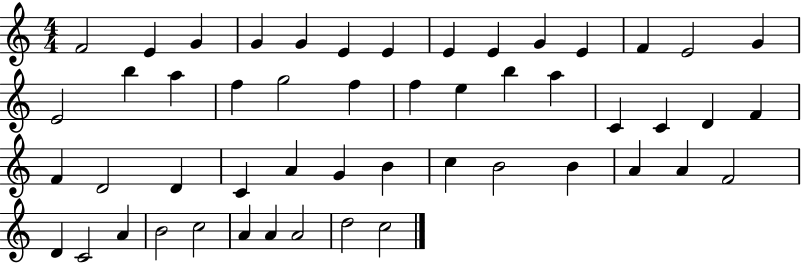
X:1
T:
M:4/4
L:1/8
K:C
F4 E2 G2 | G2 G2 E2 E2 | E2 E2 G2 E2 | F2 E4 G2 |
E4 b2 a2 | f2 g4 f2 | f2 e2 b2 a2 | C2 C2 D2 F2 |
F2 D4 D2 | C2 A2 G2 B2 | c2 B4 B2 | A2 A2 F4 |
D2 C4 A2 | B4 c4 | A2 A2 A4 | d4 c4 |]